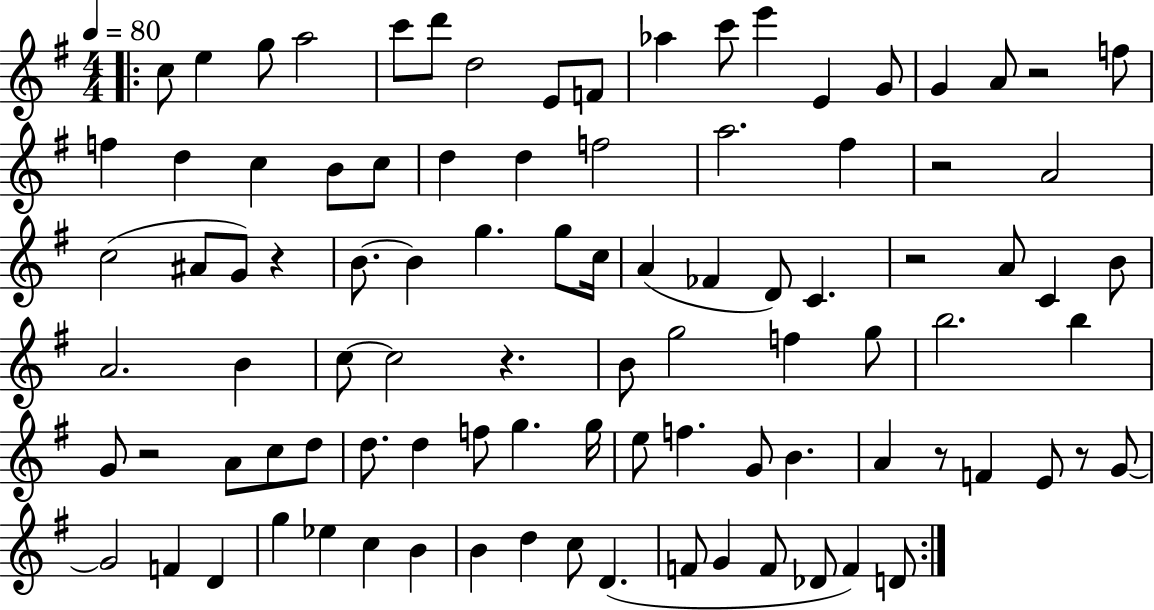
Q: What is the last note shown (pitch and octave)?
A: D4